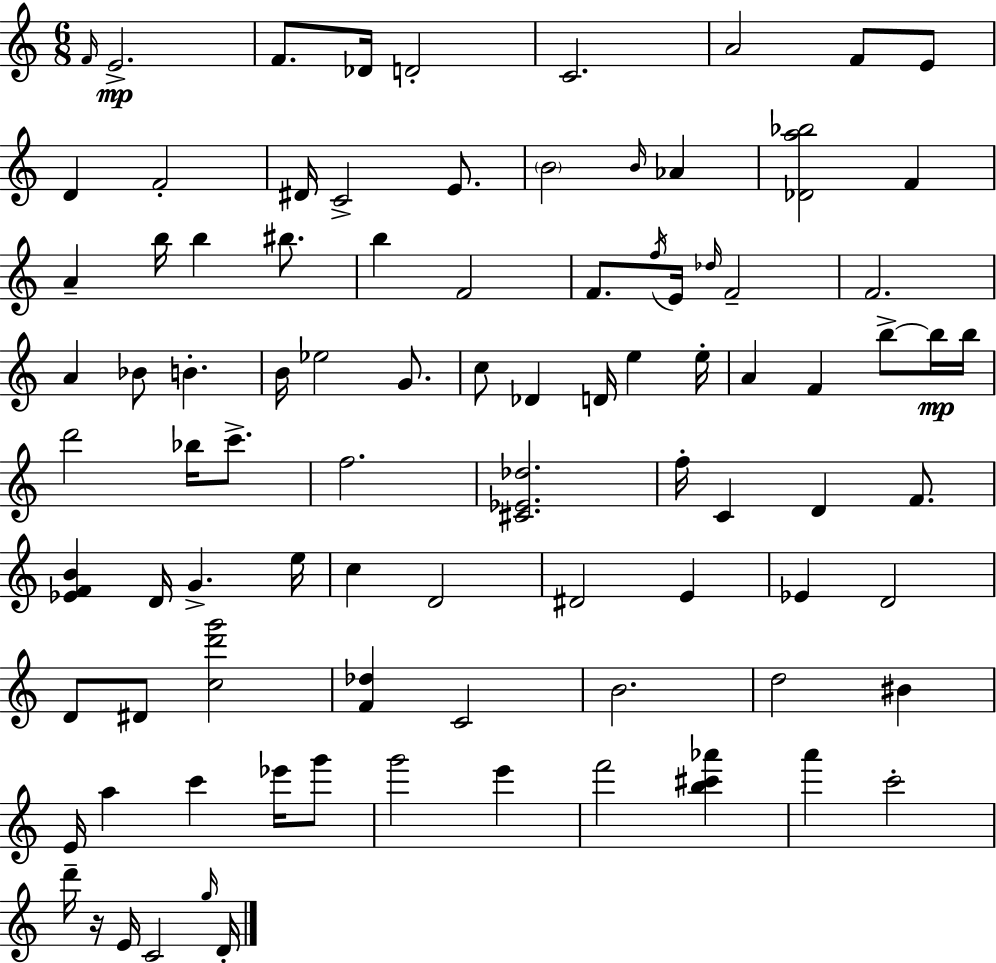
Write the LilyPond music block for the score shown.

{
  \clef treble
  \numericTimeSignature
  \time 6/8
  \key a \minor
  \grace { f'16 }\mp e'2.-> | f'8. des'16 d'2-. | c'2. | a'2 f'8 e'8 | \break d'4 f'2-. | dis'16 c'2-> e'8. | \parenthesize b'2 \grace { b'16 } aes'4 | <des' a'' bes''>2 f'4 | \break a'4-- b''16 b''4 bis''8. | b''4 f'2 | f'8. \acciaccatura { f''16 } e'16 \grace { des''16 } f'2-- | f'2. | \break a'4 bes'8 b'4.-. | b'16 ees''2 g'8. | c''8 des'4 d'16 e''4 e''16-. | a'4 f'4 b''8->~ b''16\mp b''16 | \break d'''2 bes''16 c'''8.-> | f''2. | <cis' ees' des''>2. | f''16-. c'4 d'4 f'8. | \break <ees' f' b'>4 d'16 g'4.-> e''16 | c''4 d'2 | dis'2 e'4 | ees'4 d'2 | \break d'8 dis'8 <c'' d''' g'''>2 | <f' des''>4 c'2 | b'2. | d''2 bis'4 | \break e'16 a''4 c'''4 ees'''16 g'''8 | g'''2 e'''4 | f'''2 <b'' cis''' aes'''>4 | a'''4 c'''2-. | \break d'''16-- r16 e'16 c'2 \grace { g''16 } d'16-. | \bar "|."
}